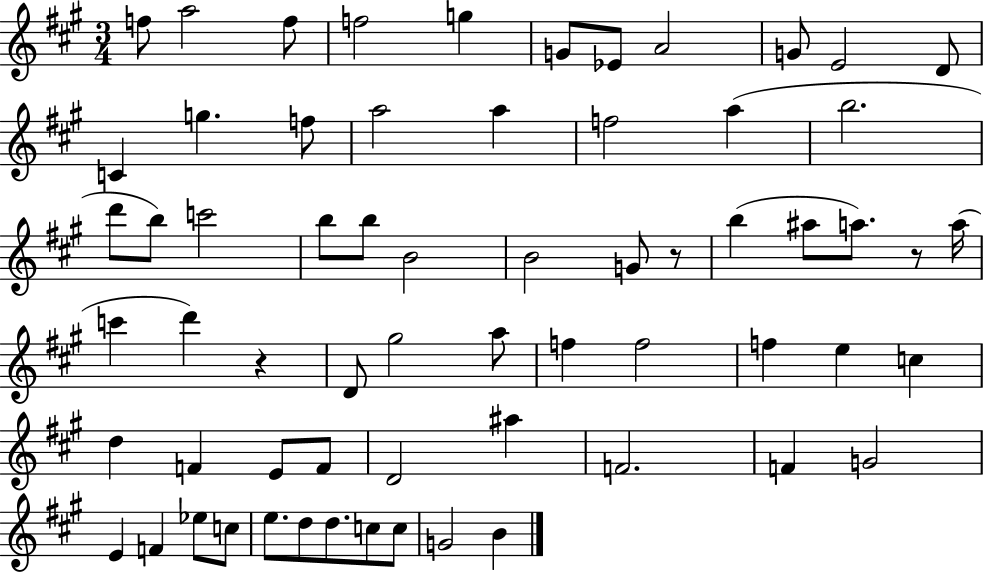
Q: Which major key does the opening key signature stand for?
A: A major